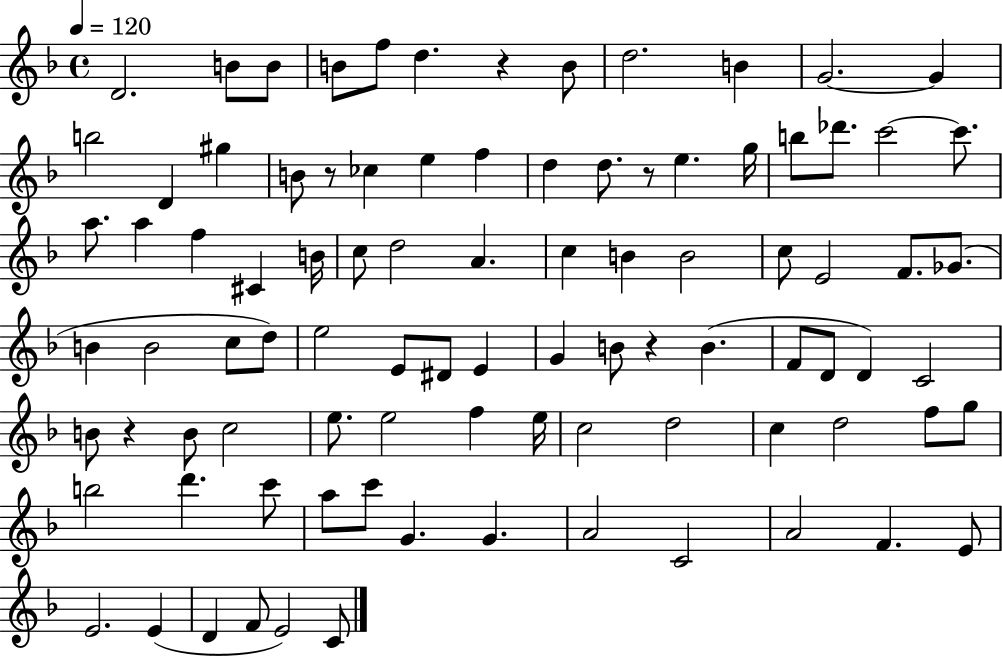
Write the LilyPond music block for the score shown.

{
  \clef treble
  \time 4/4
  \defaultTimeSignature
  \key f \major
  \tempo 4 = 120
  d'2. b'8 b'8 | b'8 f''8 d''4. r4 b'8 | d''2. b'4 | g'2.~ g'4 | \break b''2 d'4 gis''4 | b'8 r8 ces''4 e''4 f''4 | d''4 d''8. r8 e''4. g''16 | b''8 des'''8. c'''2~ c'''8. | \break a''8. a''4 f''4 cis'4 b'16 | c''8 d''2 a'4. | c''4 b'4 b'2 | c''8 e'2 f'8. ges'8.( | \break b'4 b'2 c''8 d''8) | e''2 e'8 dis'8 e'4 | g'4 b'8 r4 b'4.( | f'8 d'8 d'4) c'2 | \break b'8 r4 b'8 c''2 | e''8. e''2 f''4 e''16 | c''2 d''2 | c''4 d''2 f''8 g''8 | \break b''2 d'''4. c'''8 | a''8 c'''8 g'4. g'4. | a'2 c'2 | a'2 f'4. e'8 | \break e'2. e'4( | d'4 f'8 e'2) c'8 | \bar "|."
}